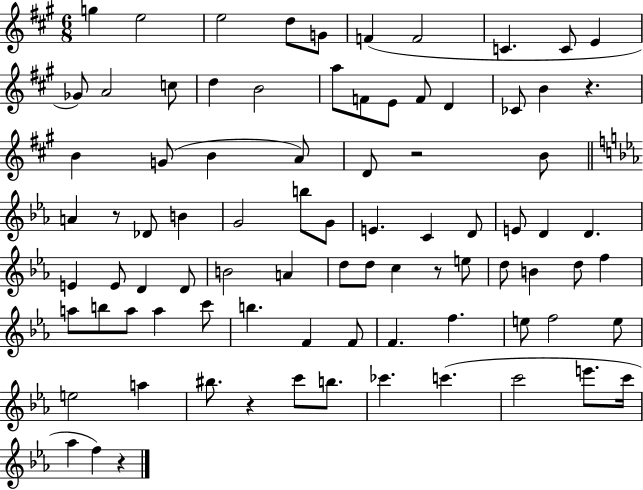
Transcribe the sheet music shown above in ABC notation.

X:1
T:
M:6/8
L:1/8
K:A
=g2 e4 | e4 d =G | (=F2 =F4 | =C3 =C E2 |
_G) A4 =c | d2 B4 | a =F E =F D2 | _C B2 z3 |
B2 (=G B2 A) | D z4 B ||
K:Cm
=A2 z _D =B2 | G4 =b G | =E3 C2 D | =E D2 D3 |
=E2 =E D2 D | =B4 =A2 | d d c2 z =e | d =B2 d f2 |
=a =b =a =a2 c' | =b3 F2 F | F3 f3 | =e f4 =e |
=e4 =a2 | ^b3/2 z2 c' =b3/2 | _c'3 (=c'3 | c'4 =e'3/2 c'/2 |
a2 f2) z2 |]